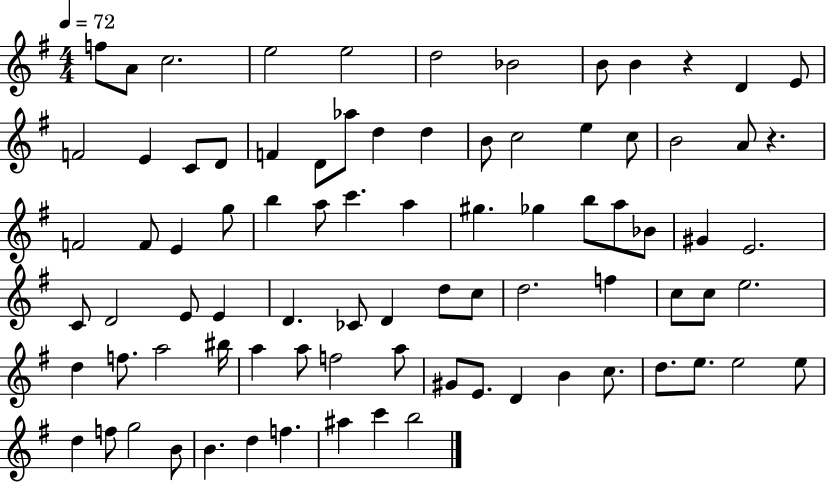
F5/e A4/e C5/h. E5/h E5/h D5/h Bb4/h B4/e B4/q R/q D4/q E4/e F4/h E4/q C4/e D4/e F4/q D4/e Ab5/e D5/q D5/q B4/e C5/h E5/q C5/e B4/h A4/e R/q. F4/h F4/e E4/q G5/e B5/q A5/e C6/q. A5/q G#5/q. Gb5/q B5/e A5/e Bb4/e G#4/q E4/h. C4/e D4/h E4/e E4/q D4/q. Cb4/e D4/q D5/e C5/e D5/h. F5/q C5/e C5/e E5/h. D5/q F5/e. A5/h B#5/s A5/q A5/e F5/h A5/e G#4/e E4/e. D4/q B4/q C5/e. D5/e. E5/e. E5/h E5/e D5/q F5/e G5/h B4/e B4/q. D5/q F5/q. A#5/q C6/q B5/h